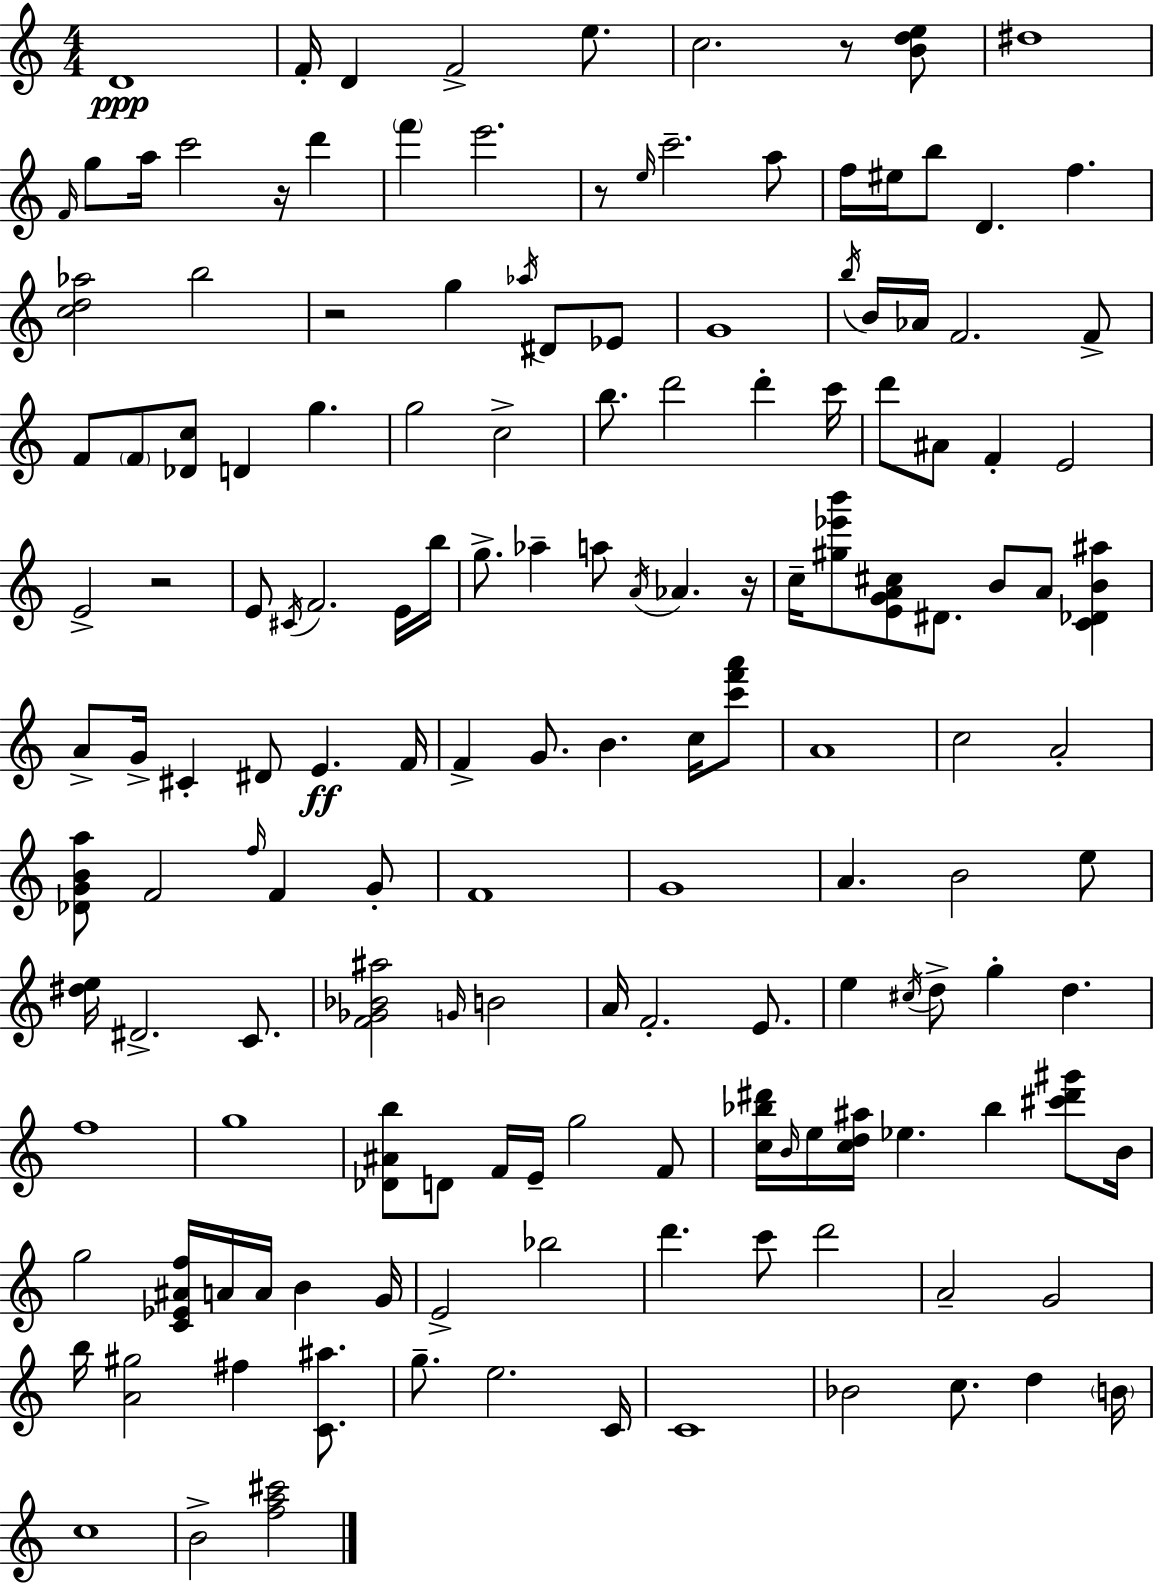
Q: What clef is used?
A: treble